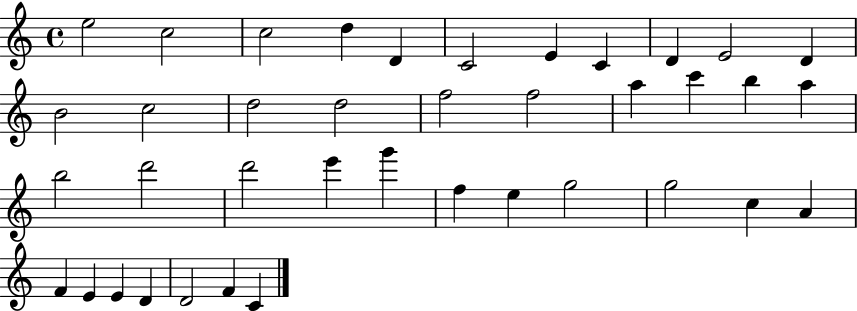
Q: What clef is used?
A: treble